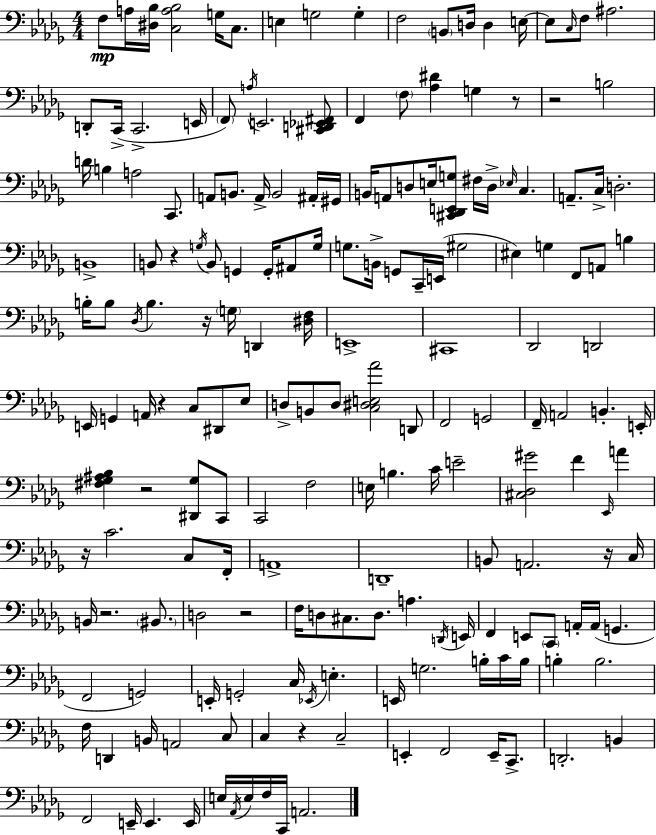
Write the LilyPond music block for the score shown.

{
  \clef bass
  \numericTimeSignature
  \time 4/4
  \key bes \minor
  f8\mp a16 <dis bes>16 <c a bes>2 g16 c8. | e4 g2 g4-. | f2 \parenthesize b,8 d16 d4 e16~ | e8 \grace { c16 } f8 ais2. | \break d,8-. c,16->( c,2.-> e,16 | \parenthesize f,8) \acciaccatura { a16 } e,2. <cis, d, ees, fis,>8 | f,4 \parenthesize f8 <aes dis'>4 g4 r8 | r2 b2 | \break d'16 b4 a2 c,8. | a,8 b,8. a,16-> b,2 ais,16-. gis,16 | b,16 a,8 d8 e16 <cis, des, e, g>8 fis16 d16-> \grace { ees16 } c4. | a,8.-- c16-> d2.-. | \break b,1-> | b,8 r4 \acciaccatura { g16 } b,8 g,4 g,16-. ais,8 g16 | g8. b,16-> g,8 c,16-- e,16( gis2 | eis4) g4 f,8 a,8 b4 | \break b16-. b8 \acciaccatura { des16 } b4. r16 \parenthesize g16 d,4 <dis f>16 | e,1-> | cis,1 | des,2 d,2 | \break e,16 g,4 a,16 r4 c8 dis,8 ees8 | d8-> b,8 d8 <c dis e aes'>2 d,8 | f,2 g,2 | f,16-- a,2 b,4.-. e,16-. | \break <fis ges ais bes>4 r2 <dis, ges>8 c,8 | c,2 f2 | e16 b4. c'16 e'2-- | <cis des gis'>2 f'4 \grace { ees,16 } a'4 | \break r16 c'2. c8 f,16-. | a,1-> | d,1-- | b,8 a,2. r16 c16 | \break b,16 r2. \parenthesize bis,8. | d2 r2 | f16 d8 cis8. d8. a4. \acciaccatura { d,16 } e,16 | f,4 e,8 \parenthesize c,8 a,16-. a,16( g,4. | \break f,2 g,2) | e,16-. g,2-. c16 \acciaccatura { ees,16 } e4.-. | e,16 g2. b16-. c'16 b16 | b4-. b2. | \break f16 d,4 b,16 a,2 c8 | c4 r4 c2-- | e,4-. f,2 e,16-- c,8.-> | d,2.-. b,4 | \break f,2 e,16-- e,4. e,16 | e16 \acciaccatura { aes,16 } e16 f16 c,16 a,2. | \bar "|."
}